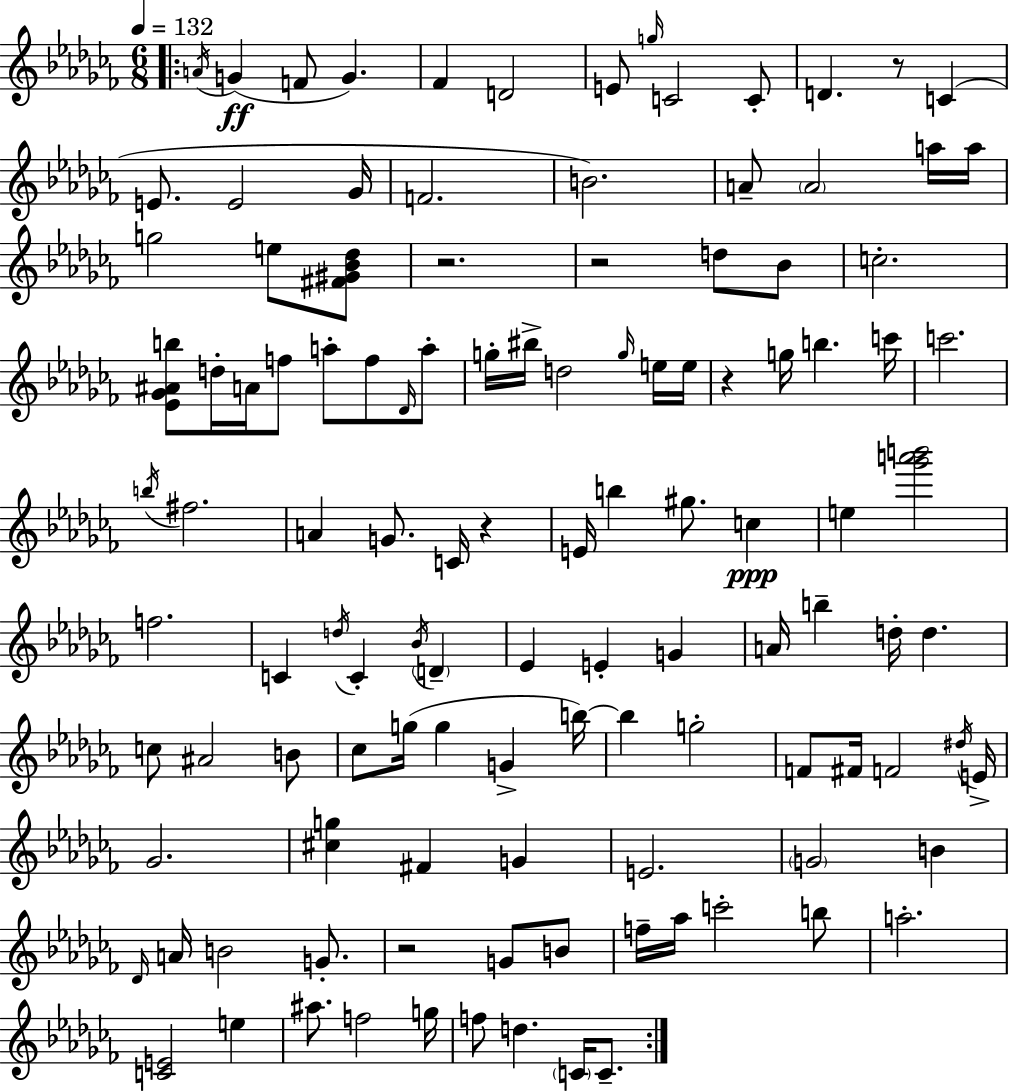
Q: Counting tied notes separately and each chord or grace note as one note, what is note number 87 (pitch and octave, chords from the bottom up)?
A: F#4